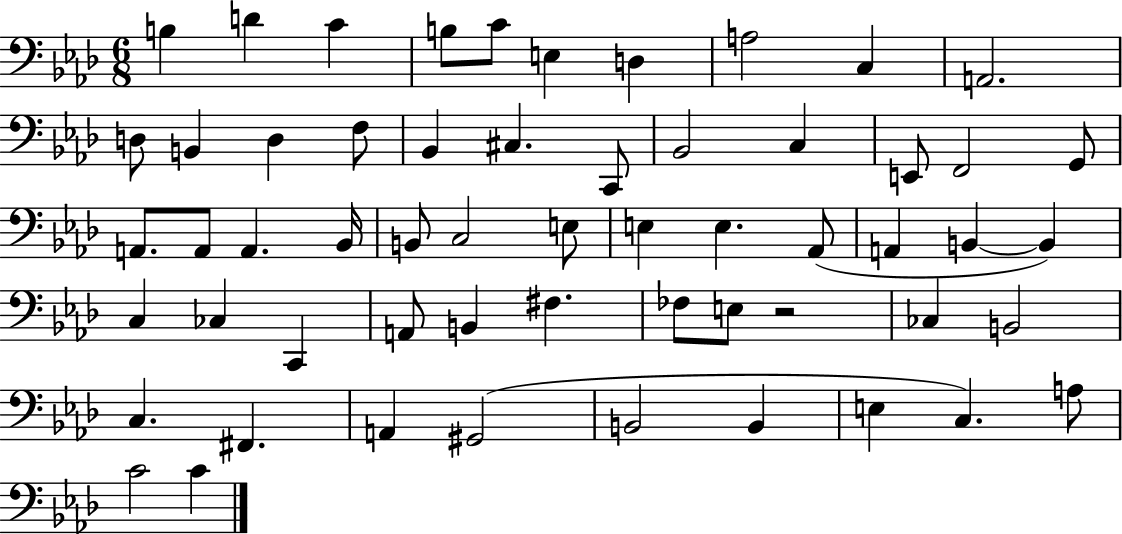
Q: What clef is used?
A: bass